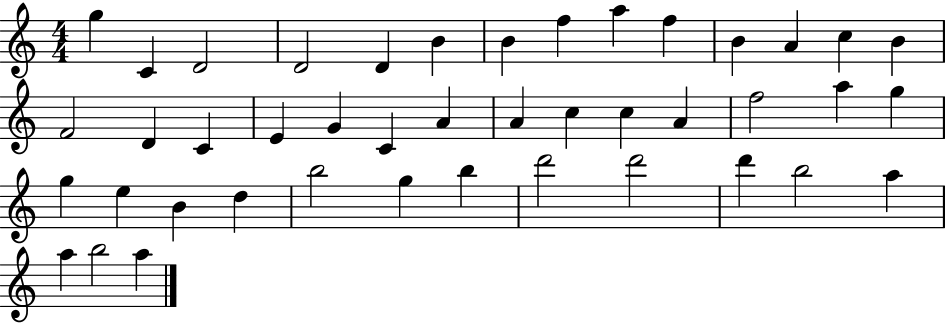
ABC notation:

X:1
T:
M:4/4
L:1/8
K:C
g2 C2 D4 | D4 D2 B2 | B2 f2 a2 f2 | B2 A2 c2 B2 |
F4 D2 C2 | E2 G2 C2 A2 | A2 c2 c2 A2 | f4 a2 g2 |
g2 e2 B2 d2 | b4 g2 b2 | d'4 d'4 | d'2 b4 a2 |
a2 b4 a2 |]